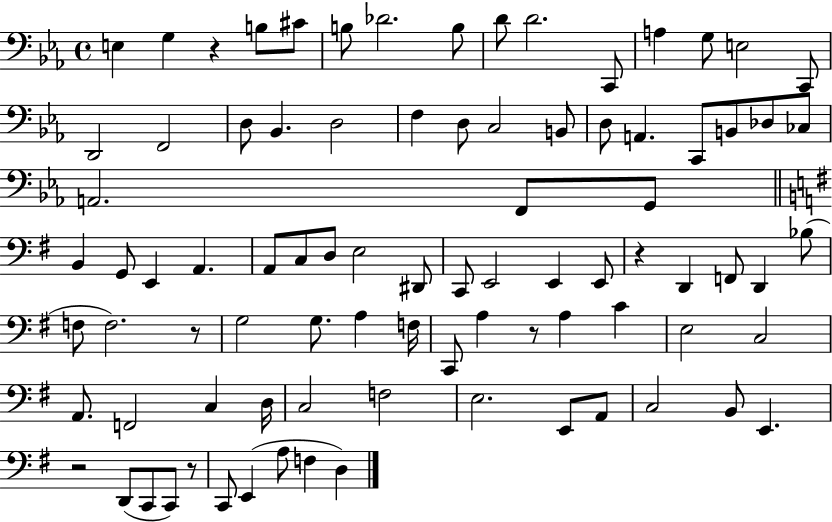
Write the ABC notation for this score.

X:1
T:
M:C
L:1/8
K:Eb clef=bass
=E,2 G,2 z2 =B, ^C | =B, _D6 =B, | D D6 C,, | =A,2 G, =E,4 C,, |
D,,4 F,,4 | D, B,,3 D,4 | F,2 D, C,4 =B,, | D, =A,,3 C,, =B,, _D, _C, |
=A,,6 F,, G,, ||
K:Em clef=bass
B,,2 G,, E,,2 A,,3 | A,, C, D, E,4 ^D,, | C,, E,,4 E,,2 E,, | z2 D,,2 =F,, D,,2 (_B, |
=F, =F,6) z | G,4 G,3/2 A,2 =F,/2 | C,, A,2 z A,2 C2 | E,4 C,4 |
A,,3/2 =F,,4 C,2 D,/2 | C,4 =F,4 | E,6 E,, A,, | C,4 B,, E,,3 |
z4 (D,, C,, C,,) z | C,, (E,,2 A, =F,2 D,2) |]